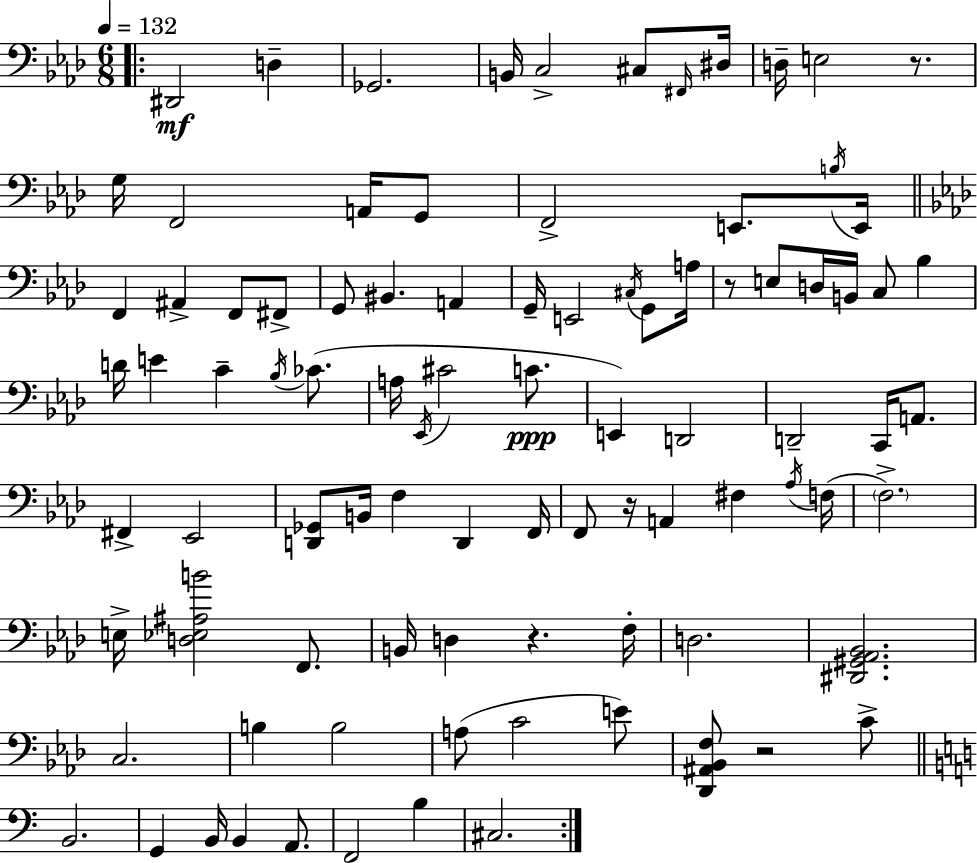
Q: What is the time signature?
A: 6/8